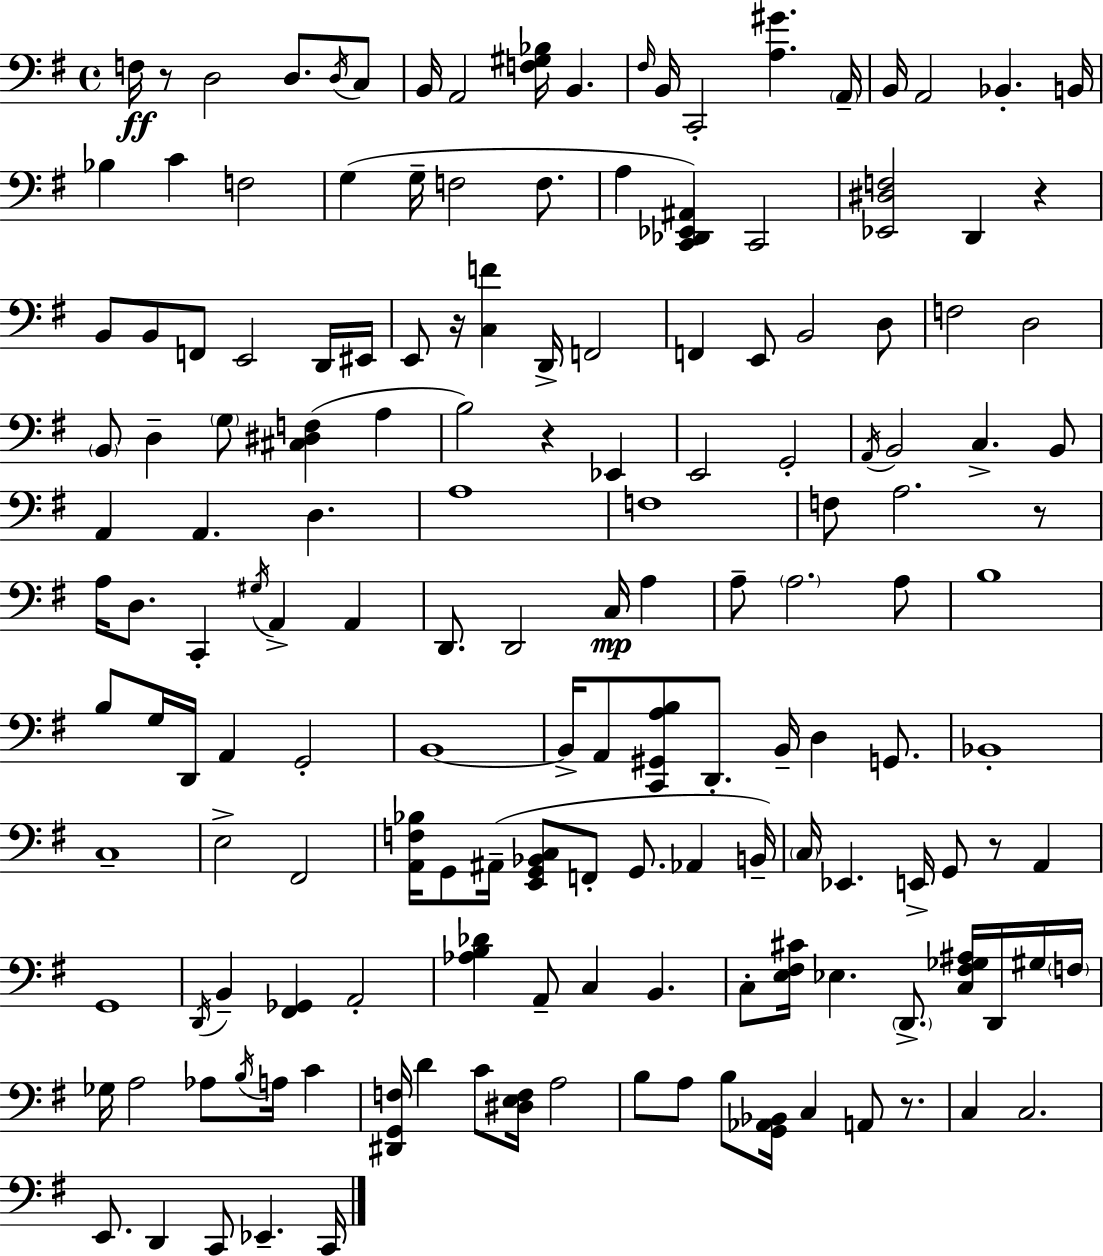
F3/s R/e D3/h D3/e. {D3/s} C3/e B2/s A2/h [F3,G#3,Bb3]/s B2/q. {F#3/s} B2/s C2/h [A3,G#4]/q. A2/s B2/s A2/h Bb2/q. B2/s Bb3/q C4/q F3/h G3/q G3/s F3/h F3/e. A3/q [C2,Db2,Eb2,A#2]/q C2/h [Eb2,D#3,F3]/h D2/q R/q B2/e B2/e F2/e E2/h D2/s E#2/s E2/e R/s [C3,F4]/q D2/s F2/h F2/q E2/e B2/h D3/e F3/h D3/h B2/e D3/q G3/e [C#3,D#3,F3]/q A3/q B3/h R/q Eb2/q E2/h G2/h {A2/s} B2/h C3/q. B2/e A2/q A2/q. D3/q. A3/w F3/w F3/e A3/h. R/e A3/s D3/e. C2/q {G#3/s} A2/q A2/q D2/e. D2/h C3/s A3/q A3/e A3/h. A3/e B3/w B3/e G3/s D2/s A2/q G2/h B2/w B2/s A2/e [C2,G#2,A3,B3]/e D2/e. B2/s D3/q G2/e. Bb2/w C3/w E3/h F#2/h [A2,F3,Bb3]/s G2/e A#2/s [E2,G2,Bb2,C3]/e F2/e G2/e. Ab2/q B2/s C3/s Eb2/q. E2/s G2/e R/e A2/q G2/w {D2/s} B2/q [F#2,Gb2]/q A2/h [Ab3,B3,Db4]/q A2/e C3/q B2/q. C3/e [E3,F#3,C#4]/s Eb3/q. D2/e. [C3,F#3,Gb3,A#3]/s D2/s G#3/s F3/s Gb3/s A3/h Ab3/e {B3/s} A3/s C4/q [D#2,G2,F3]/s D4/q C4/e [D#3,E3,F3]/s A3/h B3/e A3/e B3/e [G2,Ab2,Bb2]/s C3/q A2/e R/e. C3/q C3/h. E2/e. D2/q C2/e Eb2/q. C2/s